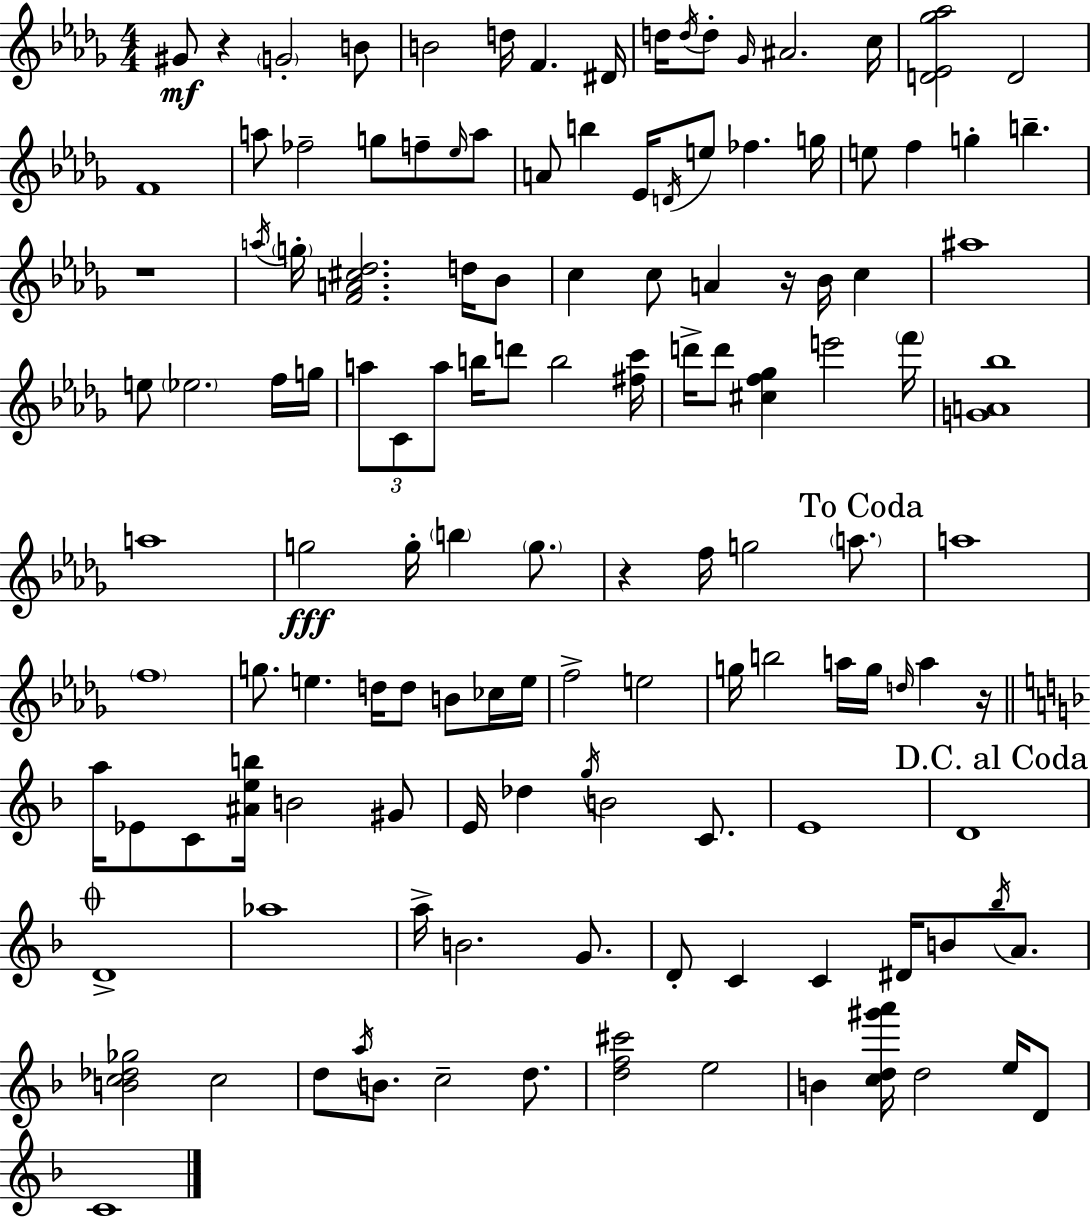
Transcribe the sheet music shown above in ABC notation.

X:1
T:
M:4/4
L:1/8
K:Bbm
!mf!^G z2 .=G4 =B | =B4 =d/2 F3 ^D/2 | =d/2 {/=d/2} .=d {G/2} ^A6 c/2 | [=DEga]4 =D4 |
F8 | =a !tenuto!_f4 =g !tenuto!=f {e/2} =a | =A =b2 E/2 {/=D/2} =e _f3 =g/2 | =e f2 .=g2 !tenuto!=b3 |
z8 | {/=a/2} .=g/2 [F=A^cd]6 =d/2 B | c2 c =A2 z/2 B/2 c2 | ^a8 |
=e _e6 f/2 =g/2 | (3=a C =a =b/2 =d' =b4 [^fc']/2 | !accent!=d'/2 =d' [^cfg]2 =e'4 f'/2 | [=G=Ab]8 |
=a8 | !fff!=g4 .=g/2 =b2 =g3/2 | z2 f/2 =g4 =a3/2 "^To Coda"| =a8 |
f8 | =g3/2 =e3 =d/2 =d =B _c/2 =e/2 | !accent!f4 =e4 | =g/2 =b4 =a/2 =g/2 {=d/2} =a2 z/2 ||
K:F
a/2 _E C [^A=e=b]/2 =B4 ^G | E/2 _d2 {/g/2} =B4 C3/2 | E8 | D8 "^D.C. al Coda"|
!coda!!accent!D8 | _a8 | !accent!a/2 =B6 G3/2 | .D C2 C2 ^D/2 =B {/_b/2} A3/2 |
[=Bc_d_g]4 c4 | d {/a/2} =B3/2 !tenuto!c4 d3/2 | [df^c']4 e4 | =B2 [cd^g'a']/2 d4 e/2 D |
C8 |]